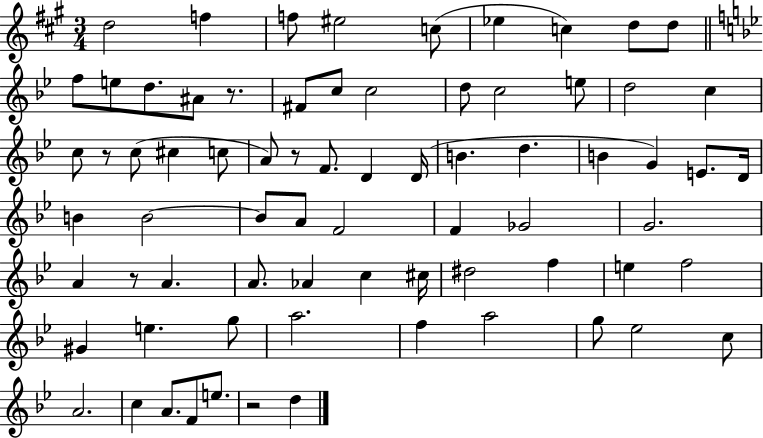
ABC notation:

X:1
T:
M:3/4
L:1/8
K:A
d4 =f2 | =f ^e4 (=c | _e2 =c2) d d ||
K:Bb
f =e d3/2 ^A z3/2 | ^F c c4 | d c4 =e | d4 c2 |
c z (c ^c2 =c | A) z F3/2 D2 (D/2 | =B3 d3 | =B2 G2) =E3/2 D/2 |
=B2 =B4- | =B A F4 | F2 _G4 | G6 |
A2 z A3 | A3/2 _A2 c2 ^c/2 | ^d4 f2 | =e2 f4 |
^G2 =e3 =g | a6 | f2 a4 | g e4 c |
A6 | c2 A3/2 F =e3/2 | z4 d2 |]